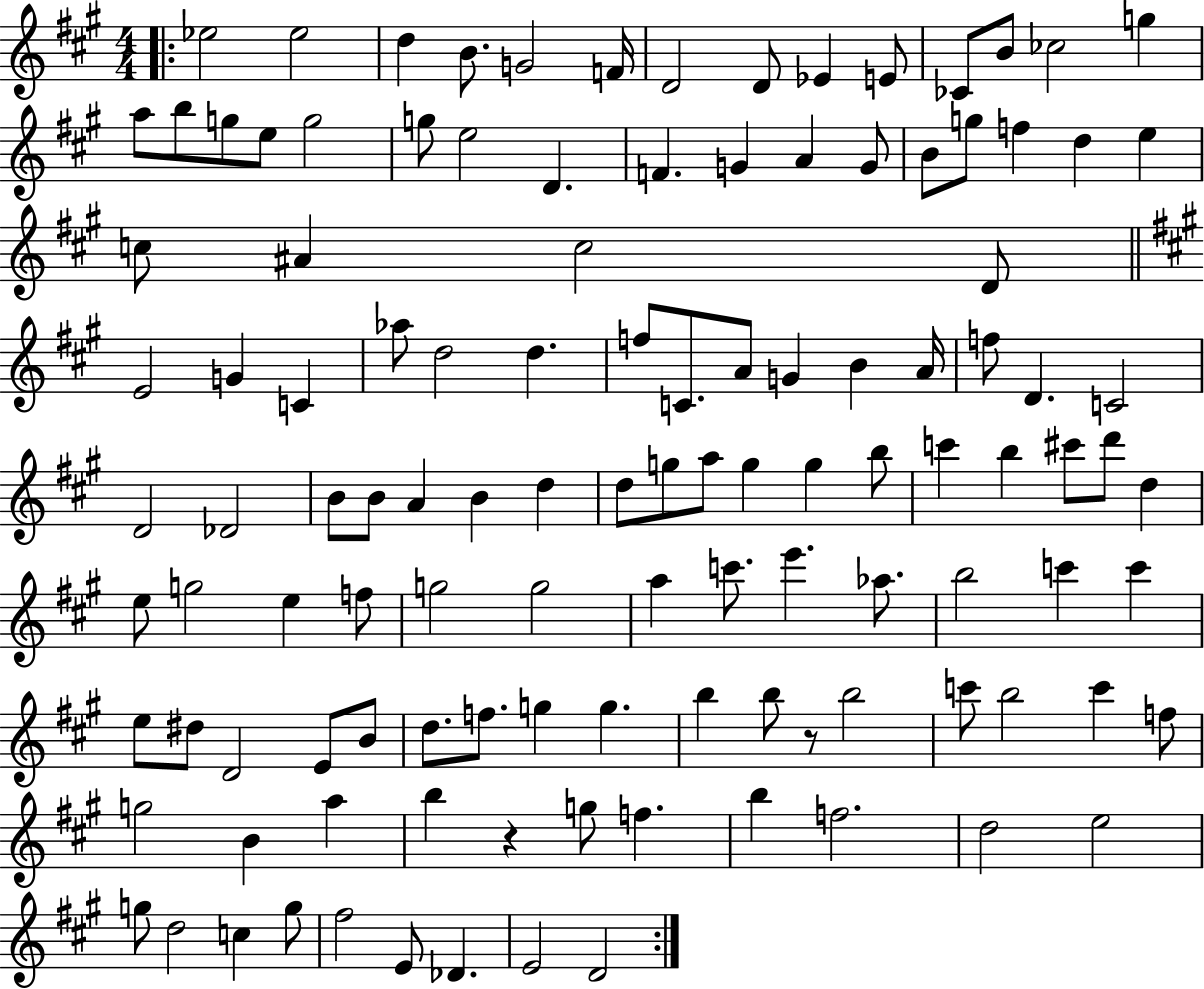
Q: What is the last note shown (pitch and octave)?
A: D4